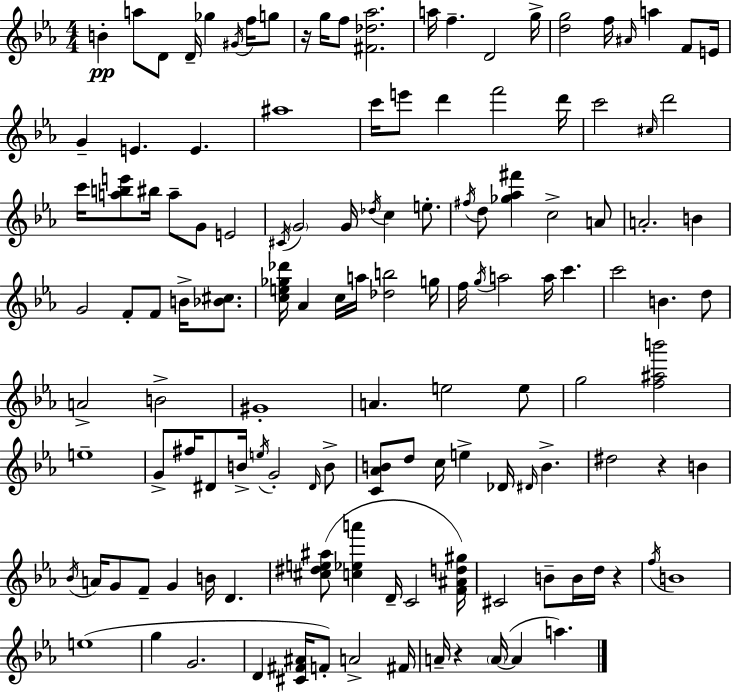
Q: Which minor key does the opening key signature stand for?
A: C minor